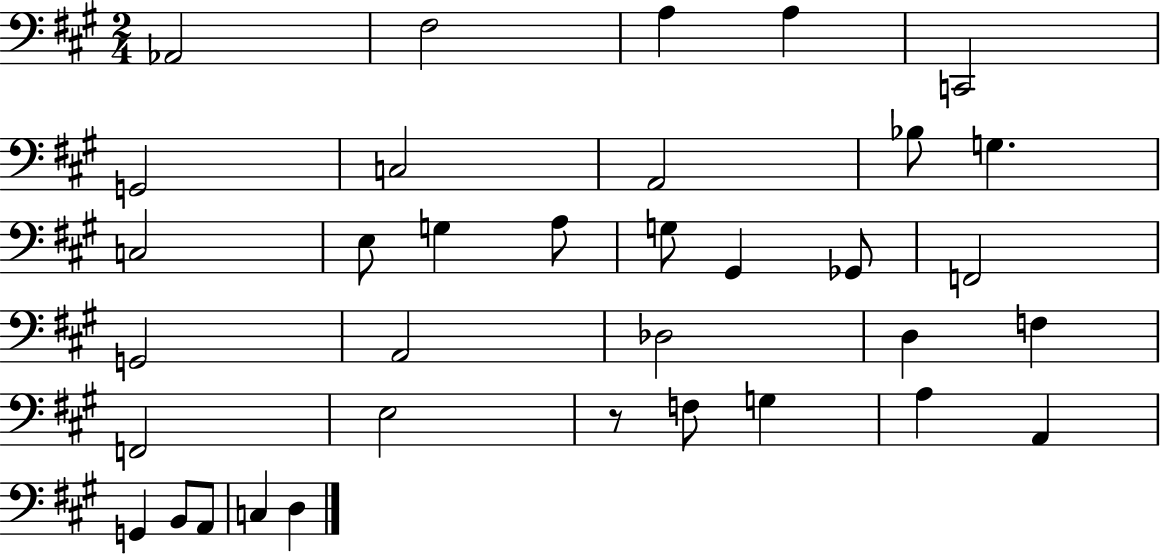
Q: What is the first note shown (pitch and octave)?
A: Ab2